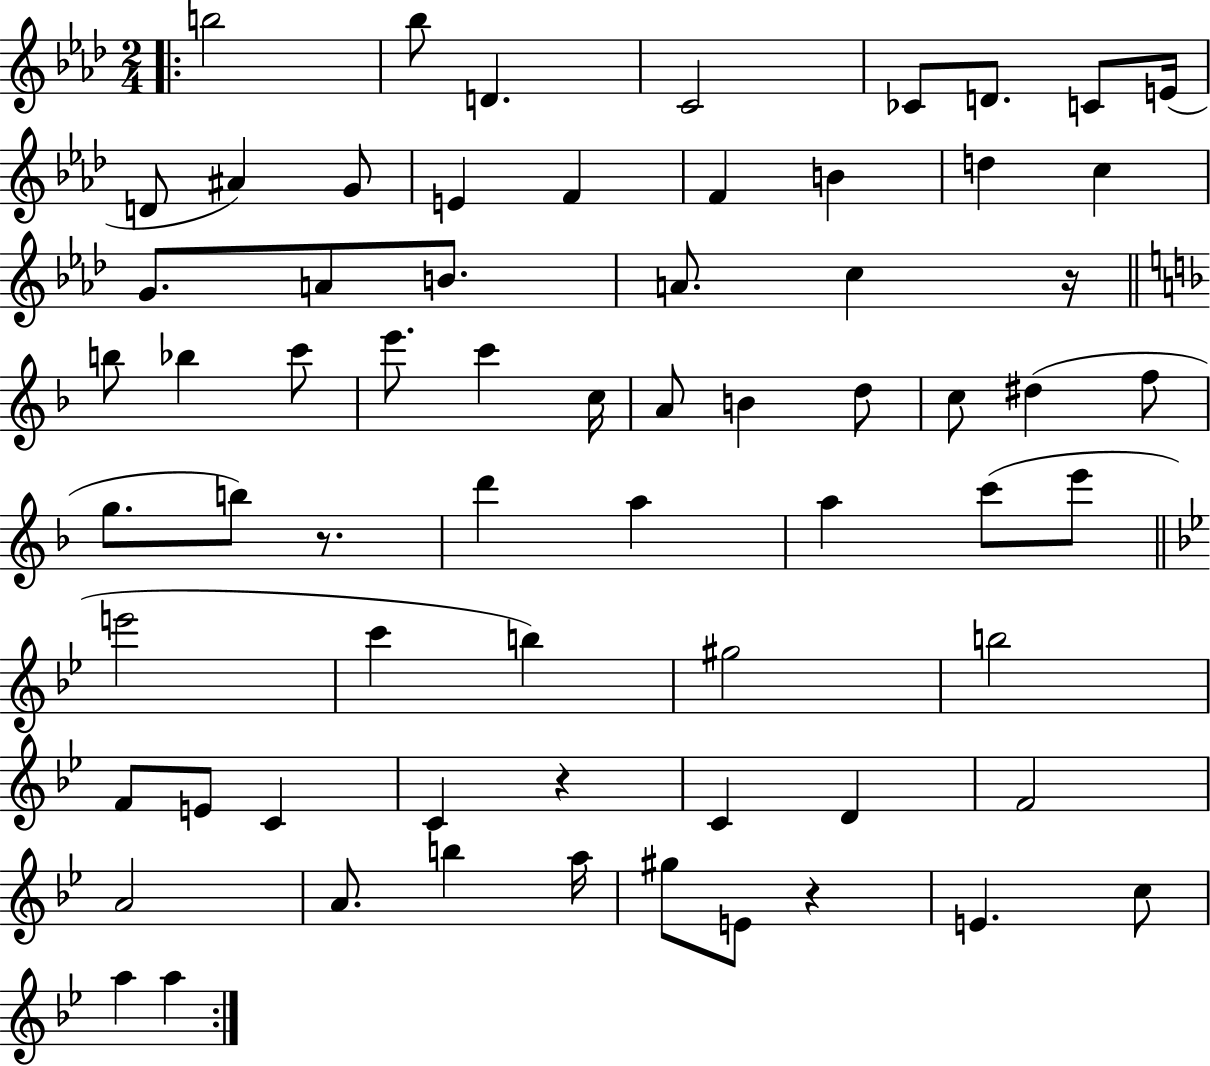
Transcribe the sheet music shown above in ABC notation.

X:1
T:
M:2/4
L:1/8
K:Ab
|: =b4 | b =D3 | C4 | _C =D3/2 =C (=E/2 |
=D ^A2) G | =E2 F2 | F2 =B2 | =d2 c2 |
G3/2 =A =B3/2 | =A3/2 c2 z/2 ||
K:Dm
=b _b2 c' | e'3/2 c'2 c/2 | A =B2 d | c (^d2 f |
g3/2 =b) z3/2 | d'2 a2 | a2 (c' e' ||
K:Bb
=e'4 | c'2 =b2) | ^g4 | =b4 |
F =E C2 | C2 z2 | C2 D2 | F4 |
A4 | A3/2 =b2 a/2 | ^g =E z2 | =E3 c |
a2 a2 :|